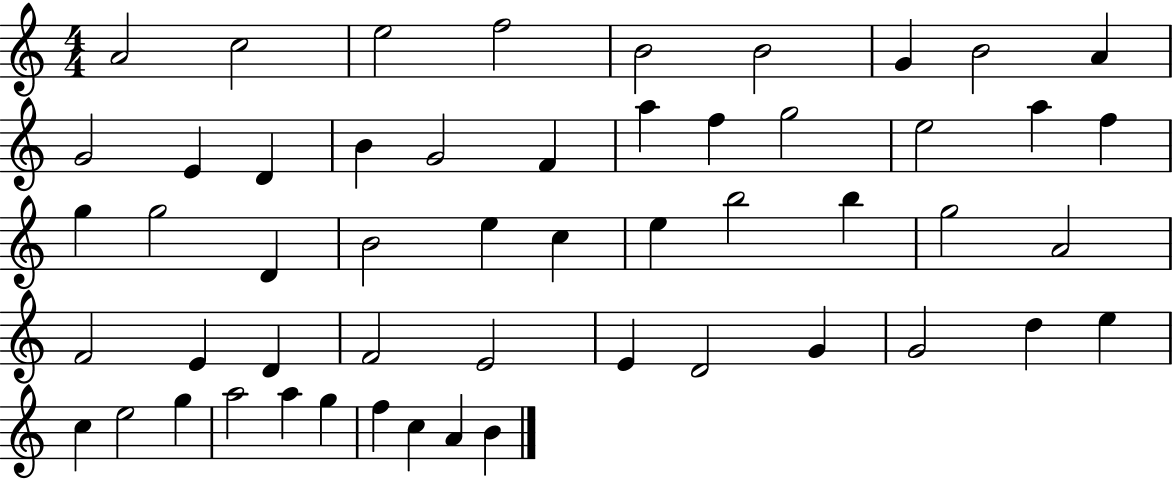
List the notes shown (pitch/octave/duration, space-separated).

A4/h C5/h E5/h F5/h B4/h B4/h G4/q B4/h A4/q G4/h E4/q D4/q B4/q G4/h F4/q A5/q F5/q G5/h E5/h A5/q F5/q G5/q G5/h D4/q B4/h E5/q C5/q E5/q B5/h B5/q G5/h A4/h F4/h E4/q D4/q F4/h E4/h E4/q D4/h G4/q G4/h D5/q E5/q C5/q E5/h G5/q A5/h A5/q G5/q F5/q C5/q A4/q B4/q